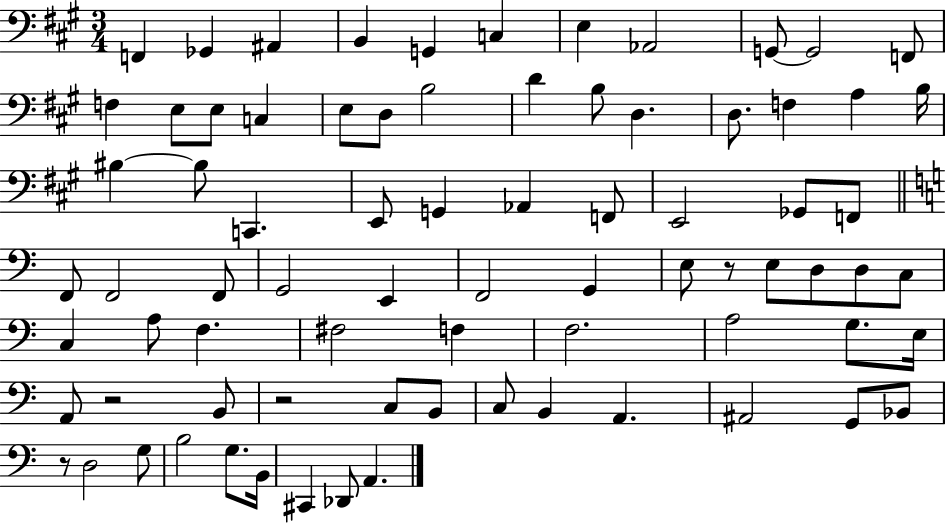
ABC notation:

X:1
T:
M:3/4
L:1/8
K:A clef=bass
=F,,2 _G,,2 ^A,,2 | B,,2 =G,,2 =C,2 | E,2 _A,,4 | =G,,- =G,,4 =F,, |
=F,2 E, E, =C,2 | E, D, B,4 | D2 B, D,3 | D,3/2 =F,2 A,2 B,/2 |
^B,2- ^B, =C,,3 | E,, =G,,2 _A,,2 =F,, | E,,4 _G,, =F,, ||
K:Am clef=bass
F,, F,,4 F,, | G,,4 E,,2 | F,,4 G,,2 | E, z E, D, D, C, |
C,2 A, F,3 | ^F,4 =F,2 | F,6 | A,4 G,3/2 E,/2 |
A,, z4 B,, | z4 C, B,, | C, B,,2 A,,3 | ^A,,4 G,, _B,, |
z D,4 G, | B,4 G,3/2 B,,/2 | ^C,,2 _D,, A,,3 |]